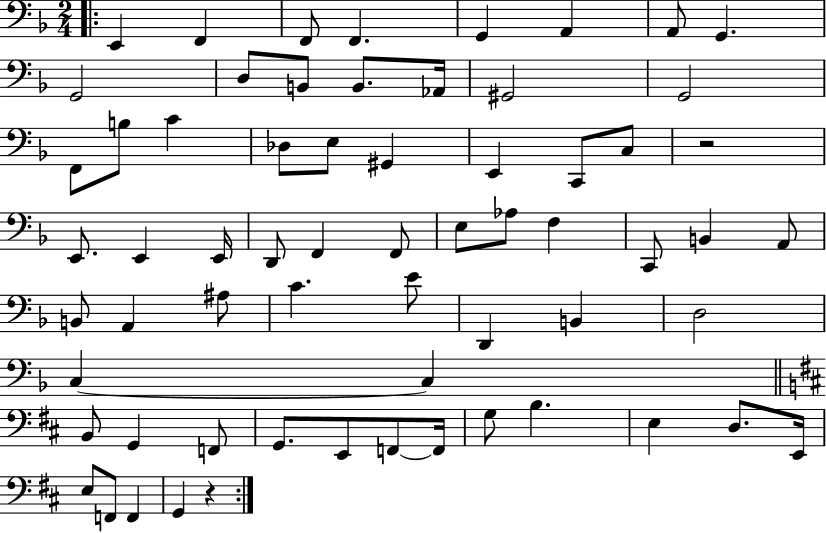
E2/q F2/q F2/e F2/q. G2/q A2/q A2/e G2/q. G2/h D3/e B2/e B2/e. Ab2/s G#2/h G2/h F2/e B3/e C4/q Db3/e E3/e G#2/q E2/q C2/e C3/e R/h E2/e. E2/q E2/s D2/e F2/q F2/e E3/e Ab3/e F3/q C2/e B2/q A2/e B2/e A2/q A#3/e C4/q. E4/e D2/q B2/q D3/h C3/q C3/q B2/e G2/q F2/e G2/e. E2/e F2/e F2/s G3/e B3/q. E3/q D3/e. E2/s E3/e F2/e F2/q G2/q R/q